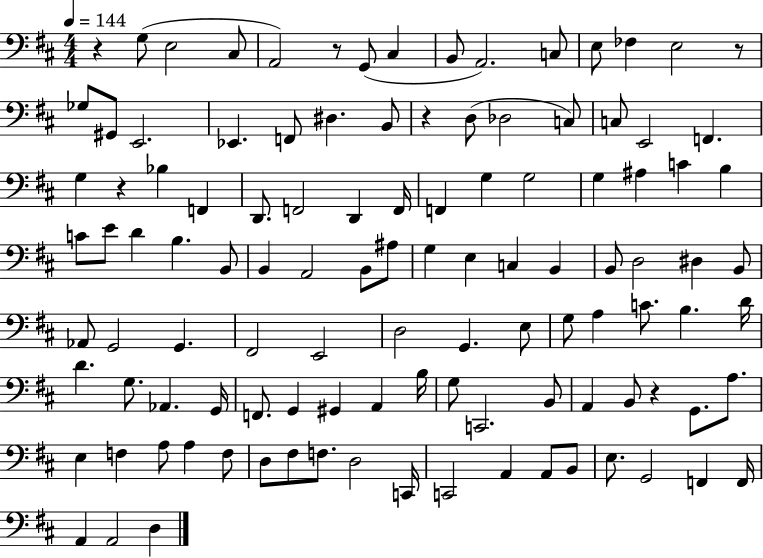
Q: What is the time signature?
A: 4/4